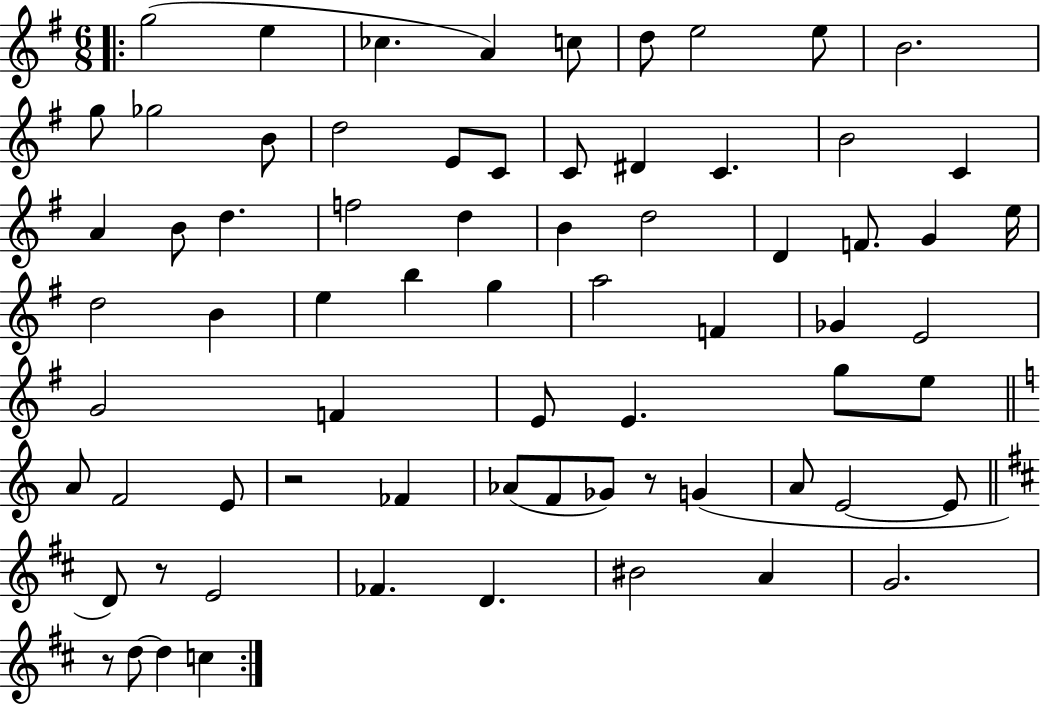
{
  \clef treble
  \numericTimeSignature
  \time 6/8
  \key g \major
  \repeat volta 2 { \bar ".|:" g''2( e''4 | ces''4. a'4) c''8 | d''8 e''2 e''8 | b'2. | \break g''8 ges''2 b'8 | d''2 e'8 c'8 | c'8 dis'4 c'4. | b'2 c'4 | \break a'4 b'8 d''4. | f''2 d''4 | b'4 d''2 | d'4 f'8. g'4 e''16 | \break d''2 b'4 | e''4 b''4 g''4 | a''2 f'4 | ges'4 e'2 | \break g'2 f'4 | e'8 e'4. g''8 e''8 | \bar "||" \break \key c \major a'8 f'2 e'8 | r2 fes'4 | aes'8( f'8 ges'8) r8 g'4( | a'8 e'2~ e'8 | \break \bar "||" \break \key d \major d'8) r8 e'2 | fes'4. d'4. | bis'2 a'4 | g'2. | \break r8 d''8~ d''4 c''4 | }
}